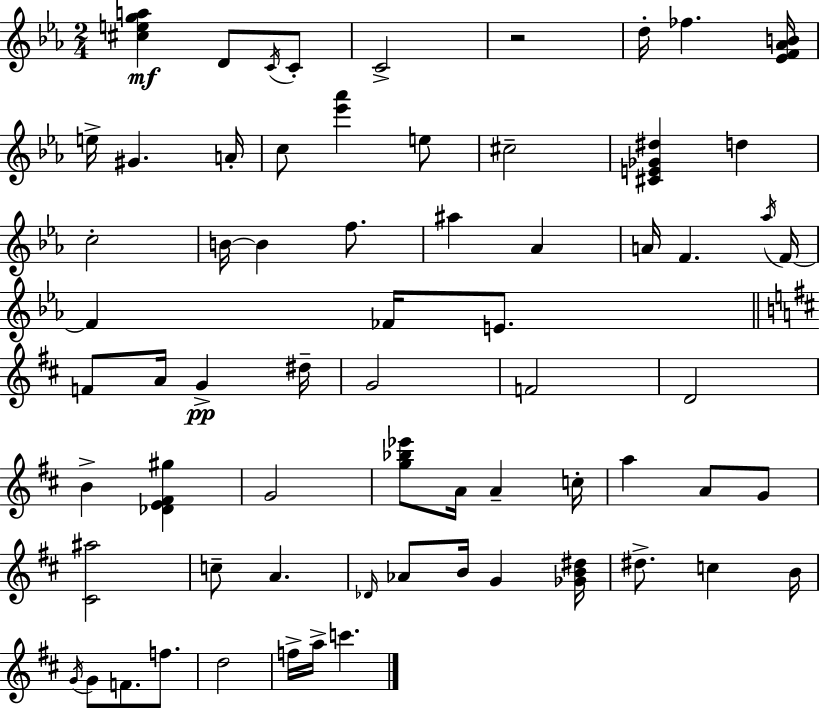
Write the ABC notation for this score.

X:1
T:
M:2/4
L:1/8
K:Cm
!mf![^c=eg=a]2 D {/=C/2} .=C | !accent!C4 | z4 | .d/2 _f3 [E=FA=B]/2 |
!accent!=e/2 ^G3 .=A/2 | c [e'a']2 =e | !tenuto!^c4 | [^C=E_G^d]2 =d2 |
.c4 | =B/2- =B2 f3/2 | ^a2 _A2 | =A/2 F3 {/_a/2} F/2- |
F2 _F/2 =E3/2 ||
K:D
=F A/2 !pp!!accent!G2 !tenuto!^d/2 | G4 | =F4 | D4 |
!accent!B2 [_DEF^g]2 | G4 | [g_b_e'] A/2 !tenuto!A2 .=c/2 | a2 A G |
[C^a]4 | !tenuto!=c A3 | {_D/2} _A B/2 G2 [_GB^d]/2 | !accent!^d3/2 =c2 B/2 |
{/G/2} G =F3/2 =f3/2 | d4 | !accent!=f/2 !accent!a/2 =c'3 |]